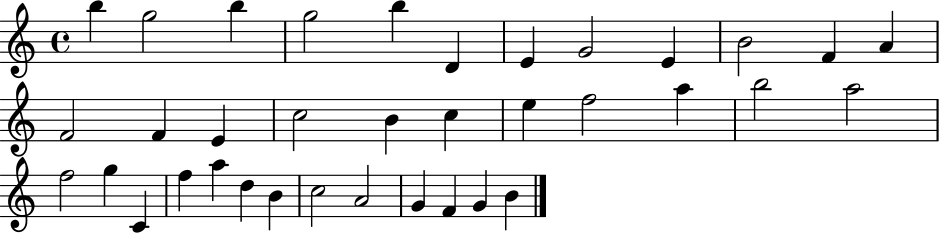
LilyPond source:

{
  \clef treble
  \time 4/4
  \defaultTimeSignature
  \key c \major
  b''4 g''2 b''4 | g''2 b''4 d'4 | e'4 g'2 e'4 | b'2 f'4 a'4 | \break f'2 f'4 e'4 | c''2 b'4 c''4 | e''4 f''2 a''4 | b''2 a''2 | \break f''2 g''4 c'4 | f''4 a''4 d''4 b'4 | c''2 a'2 | g'4 f'4 g'4 b'4 | \break \bar "|."
}